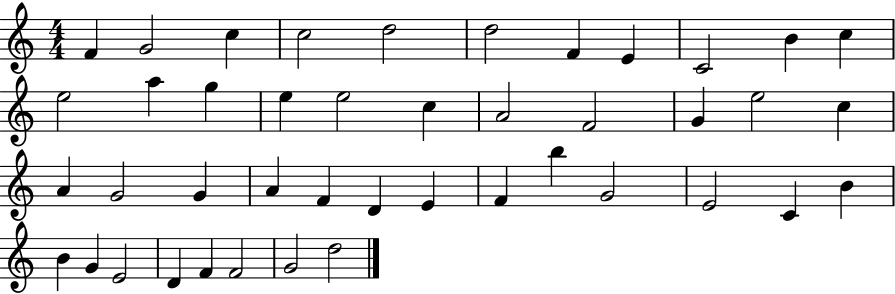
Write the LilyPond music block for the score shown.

{
  \clef treble
  \numericTimeSignature
  \time 4/4
  \key c \major
  f'4 g'2 c''4 | c''2 d''2 | d''2 f'4 e'4 | c'2 b'4 c''4 | \break e''2 a''4 g''4 | e''4 e''2 c''4 | a'2 f'2 | g'4 e''2 c''4 | \break a'4 g'2 g'4 | a'4 f'4 d'4 e'4 | f'4 b''4 g'2 | e'2 c'4 b'4 | \break b'4 g'4 e'2 | d'4 f'4 f'2 | g'2 d''2 | \bar "|."
}